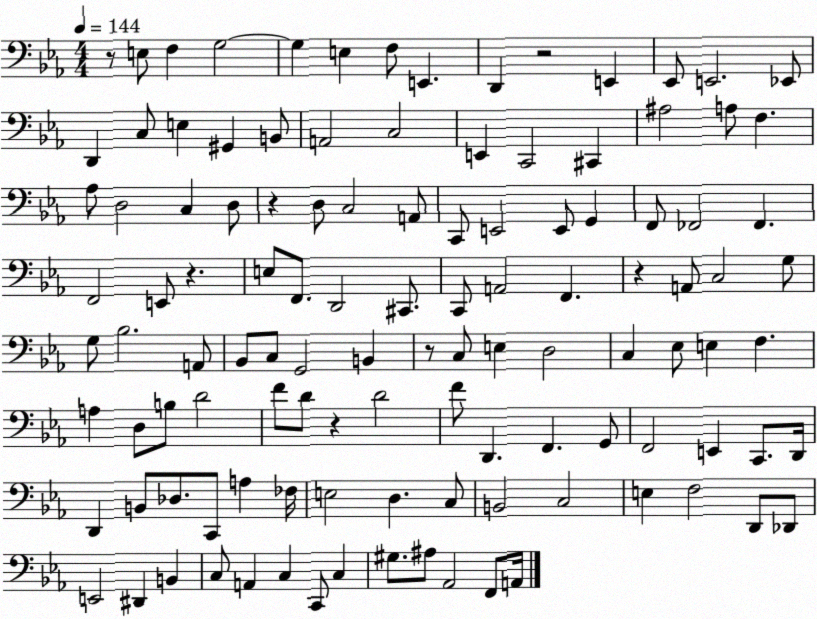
X:1
T:
M:4/4
L:1/8
Q:1/4=144
K:Eb clef=bass
z =E, F,2 G,4- | G,2 =E,2 F, =E,,3 | D,,2 z4 =E,,2 | E,, =E,,6 _E,, |
D,,2 C, =E,2 ^G,,2 =B,, | =A,,4 C,4 | =E,,2 C,,4 ^C,,2 | ^A,4 =A, F,3 |
A, D,4 C,2 D, | z2 D, C,4 =A,, | C,, =E,,4 =E,, G,,2 | F,, _F,,4 _F,,3 |
F,,4 =E,, z3 | =E, F,,3/2 D,,4 ^C,,3/2 | C,, =A,,4 F,,3 | z2 =A,, C,4 G, |
G, B,6 =A,, | B,, C, G,,4 =B,,2 | z C, =E,2 D,4 | C,2 E, =E,2 F,3 |
=A,2 D, =B, D4 | F D z2 D4 | F D,,3 F,,3 G,, | F,,4 =E,,2 C,,3/2 D,,/2 |
D,,2 =B,, _D,3/2 C,, =A,2 _F,/2 | =E,4 D,3 C, | =B,,4 C,4 | =E,2 F,4 D,, _D,, |
=E,,4 ^D,,2 =B,,2 | C, =A,,2 C,2 C,, C,2 | ^G,3/2 ^A, _A,,4 F,, =A,,/2 |]